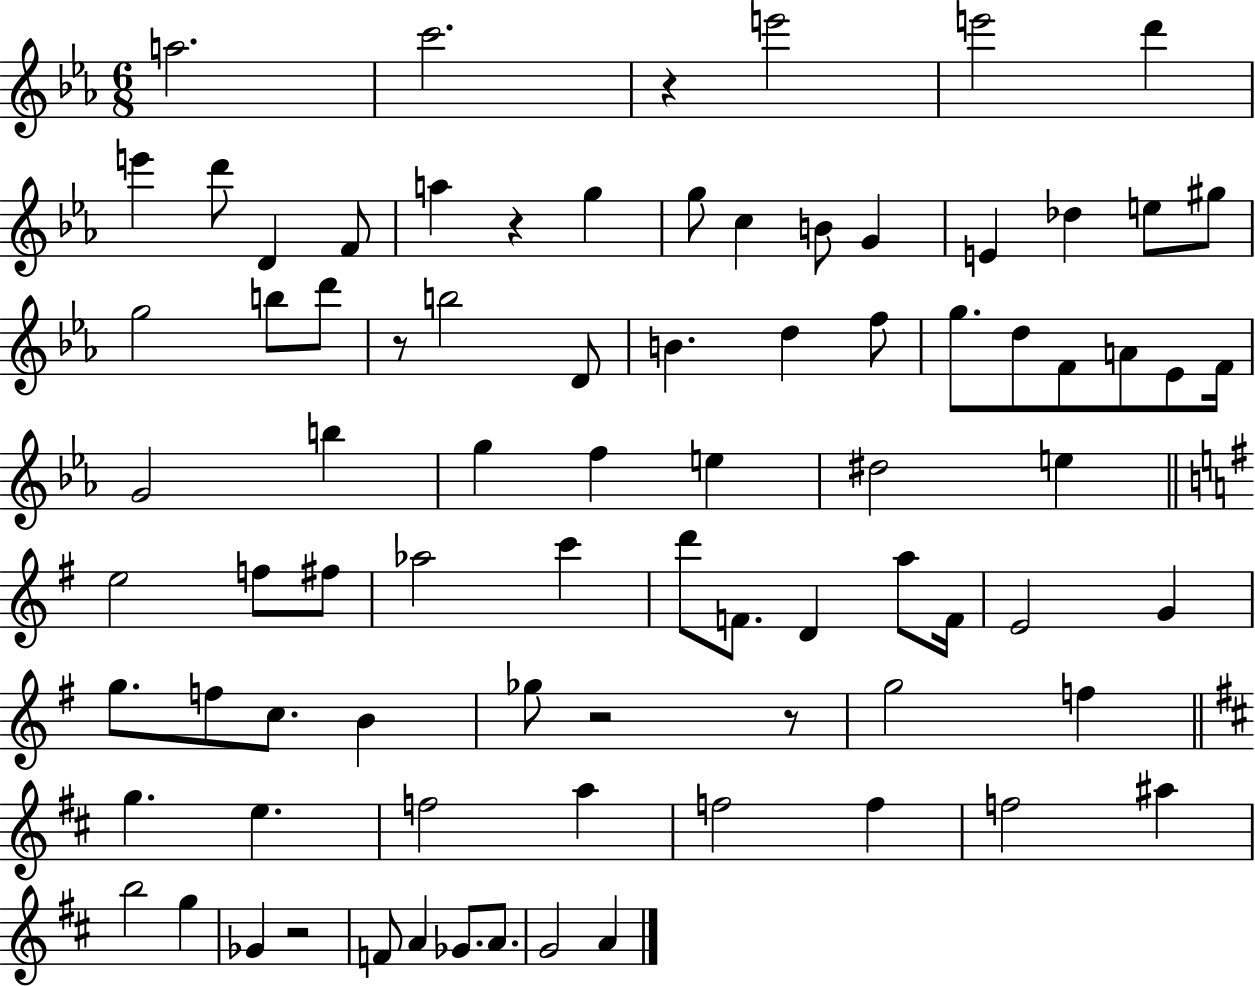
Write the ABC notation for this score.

X:1
T:
M:6/8
L:1/8
K:Eb
=a6 | c'6 | z2 =e'4 | =e'4 d'2 |
=e'2 d' D2 F | =a2 z2 g2 | g c2 =B G2 | =E2 _d2 =e ^g |
g4 =b d' | z =b4 D | =B3 d2 f | g3/2 d F =A E F/2 |
G4 =b2 | g2 f2 =e2 | ^d4 =e2 ||
K:G
e4 =f ^f | _a4 c'2 | d' =F3/2 D2 a =F/2 | E4 G2 |
g3/2 =f c3/2 B2 | _g z4 z | g4 =f2 ||
K:D
g3 e3 | =f4 a2 | =f4 =f2 | =f4 ^a2 |
b4 g2 | _G2 z4 | =F A2 _G3/2 A3/2 | G4 A2 |]